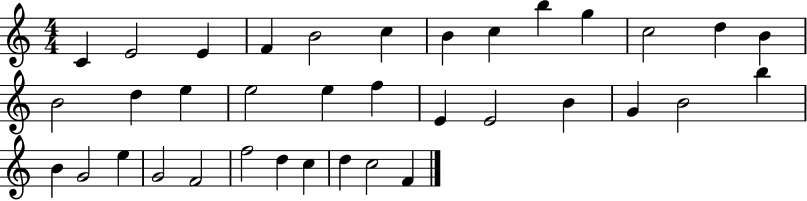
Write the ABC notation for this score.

X:1
T:
M:4/4
L:1/8
K:C
C2 E4 E2 | F2 B4 c2 | B2 c2 b2 g2 | c4 d2 B2 |
B4 d2 e2 | e4 e2 f2 | E2 E4 B2 | G2 B4 b2 |
B2 G4 e2 | G4 F4 | f4 d2 c2 | d2 c4 F2 |]